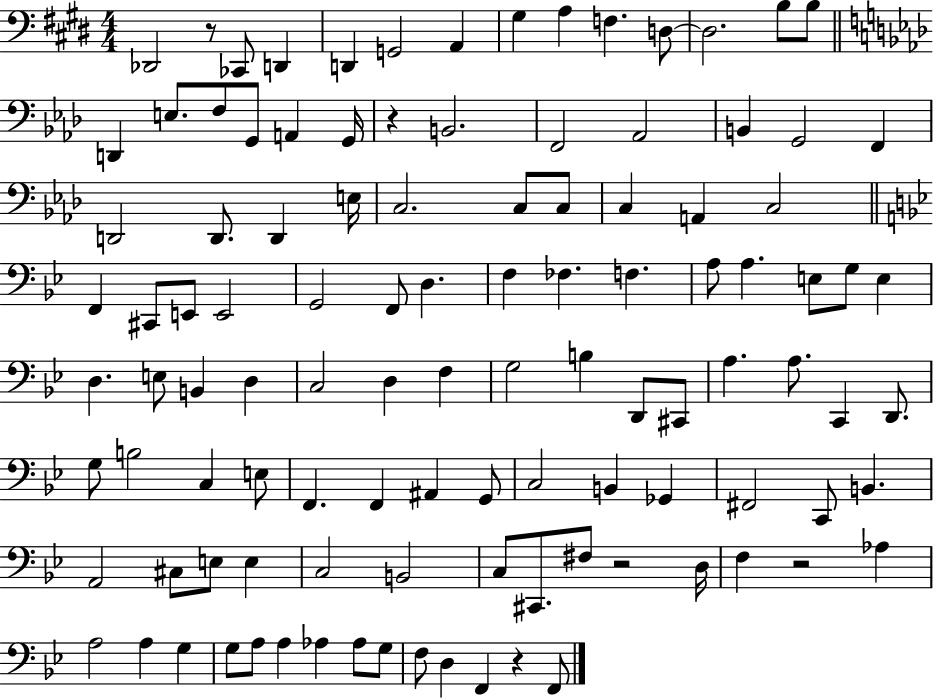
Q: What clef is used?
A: bass